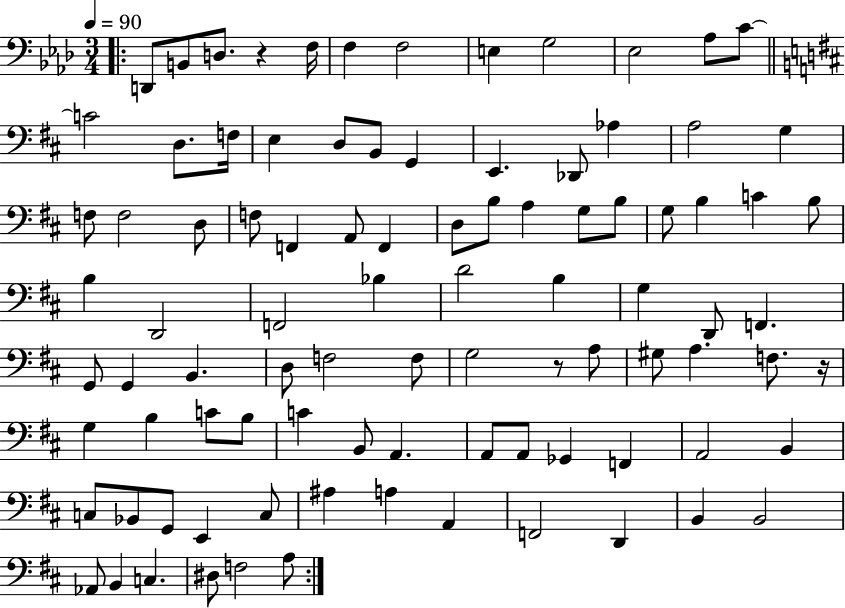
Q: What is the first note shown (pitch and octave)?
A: D2